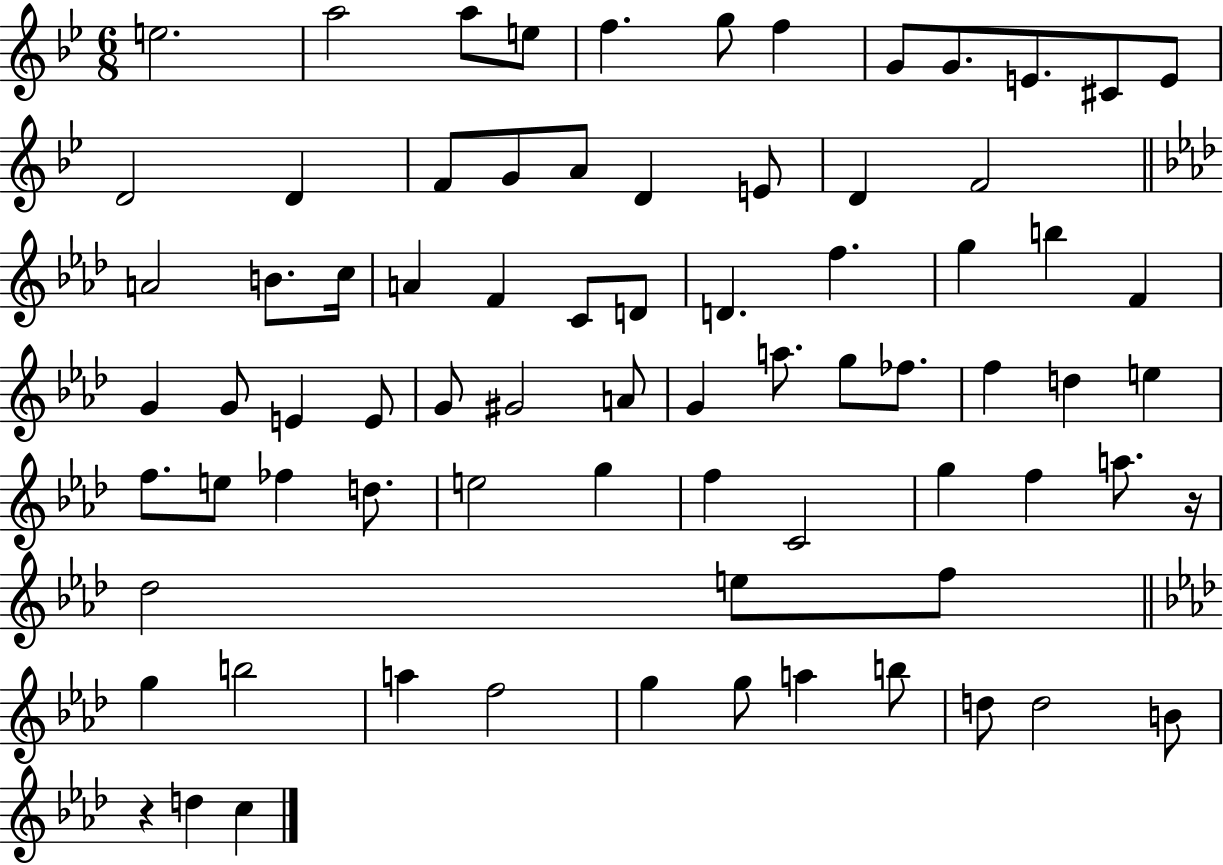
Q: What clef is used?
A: treble